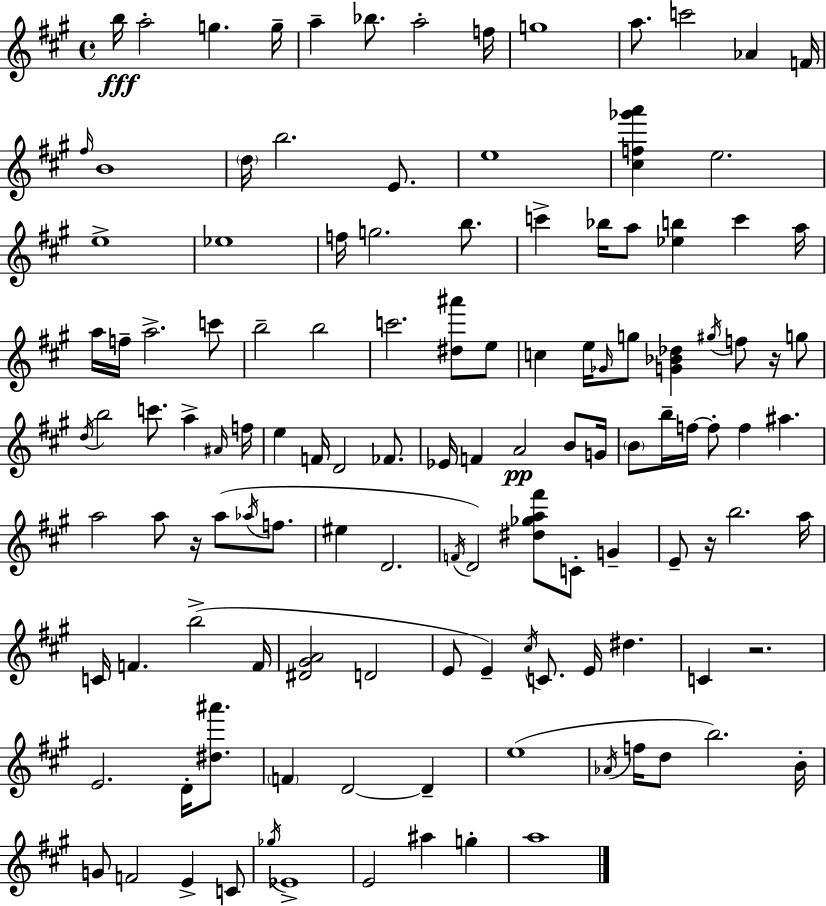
{
  \clef treble
  \time 4/4
  \defaultTimeSignature
  \key a \major
  b''16\fff a''2-. g''4. g''16-- | a''4-- bes''8. a''2-. f''16 | g''1 | a''8. c'''2 aes'4 f'16 | \break \grace { fis''16 } b'1 | \parenthesize d''16 b''2. e'8. | e''1 | <cis'' f'' ges''' a'''>4 e''2. | \break e''1-> | ees''1 | f''16 g''2. b''8. | c'''4-> bes''16 a''8 <ees'' b''>4 c'''4 a''16 | \break a''16 f''16-- a''2.-> c'''8 | b''2-- b''2 | c'''2. <dis'' ais'''>8 e''8 | c''4 e''16 \grace { ges'16 } g''8 <g' bes' des''>4 \acciaccatura { gis''16 } f''8 r16 g''8 | \break \acciaccatura { d''16 } b''2 c'''8. a''4-> \grace { ais'16 } f''16 | e''4 f'16 d'2 fes'8. | ees'16 f'4 a'2\pp b'8 g'16 | \parenthesize b'8 b''16-- f''16~ f''8-. f''4 ais''4. | \break a''2 a''8 r16 a''8( \acciaccatura { aes''16 } f''8. | eis''4 d'2. | \acciaccatura { f'16 }) d'2 <dis'' ges'' a'' fis'''>8 c'8-. g'4-- | e'8-- r16 b''2. a''16 | \break c'16 f'4. b''2->( f'16 | <dis' gis' a'>2 d'2 | e'8 e'4--) \acciaccatura { cis''16 } c'8. e'16 dis''4. | c'4 r2. | \break e'2. d'16-. <dis'' ais'''>8. | \parenthesize f'4 d'2~ d'4-- | e''1( | \acciaccatura { aes'16 } f''16 d''8 b''2.) b'16-. | \break g'8 f'2 e'4-> c'8 | \acciaccatura { ges''16 } ees'1-> | e'2 ais''4 g''4-. | a''1 | \break \bar "|."
}